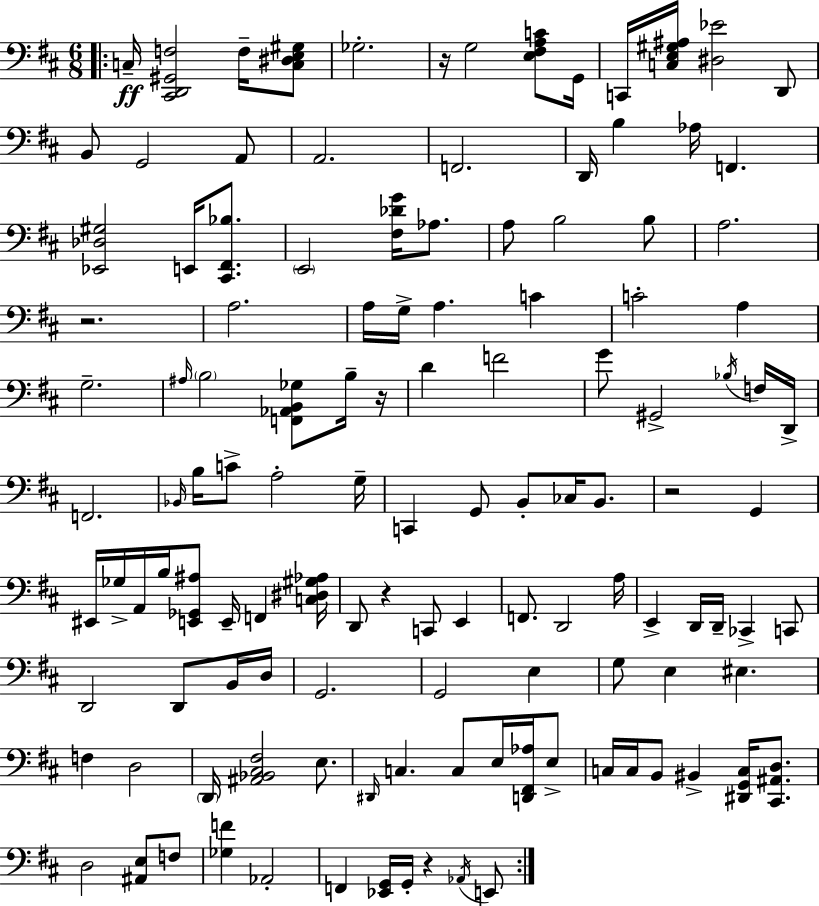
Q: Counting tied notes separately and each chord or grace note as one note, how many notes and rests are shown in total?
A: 124